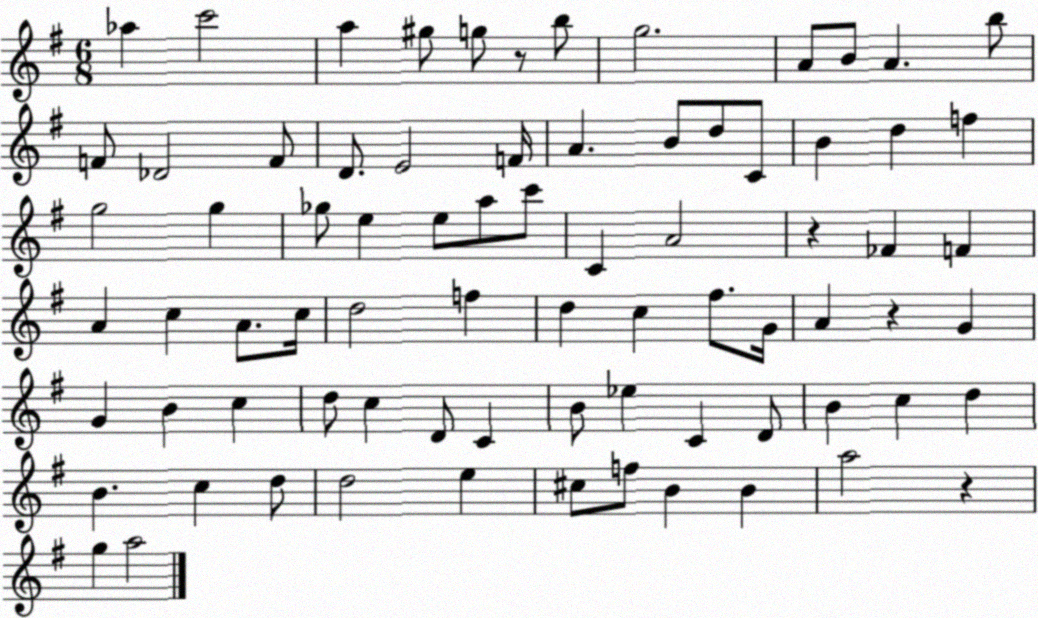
X:1
T:
M:6/8
L:1/8
K:G
_a2 c'4 | a2 ^g =g z b | g6 | A B A3 b |
=F _D4 =F | D3/2 E4 =F/2 | A3 B d C | B2 d2 =f2 |
g4 g2 | _g e2 e a c' | C2 A4 | z2 _F2 =F2 |
A2 c2 A3/2 c/2 | d4 =f2 | d2 c2 f3/2 G/2 | A2 z2 G2 |
G2 B2 c2 | d c2 D C2 | B _e2 C2 D | B2 c2 d2 |
B3 c2 d | d4 e2 | ^c =f B2 B2 | a4 z2 |
g2 a4 |]